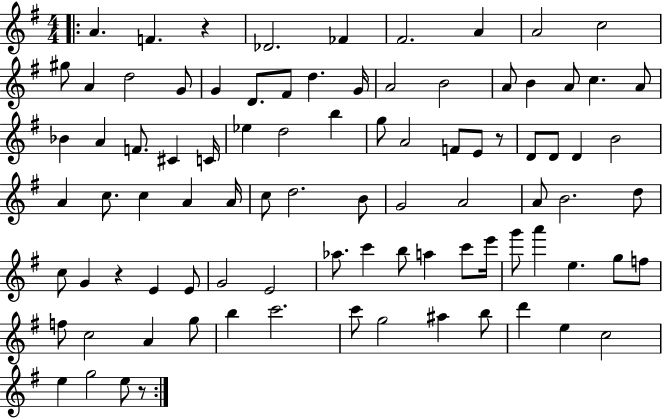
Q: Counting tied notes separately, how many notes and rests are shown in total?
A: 90